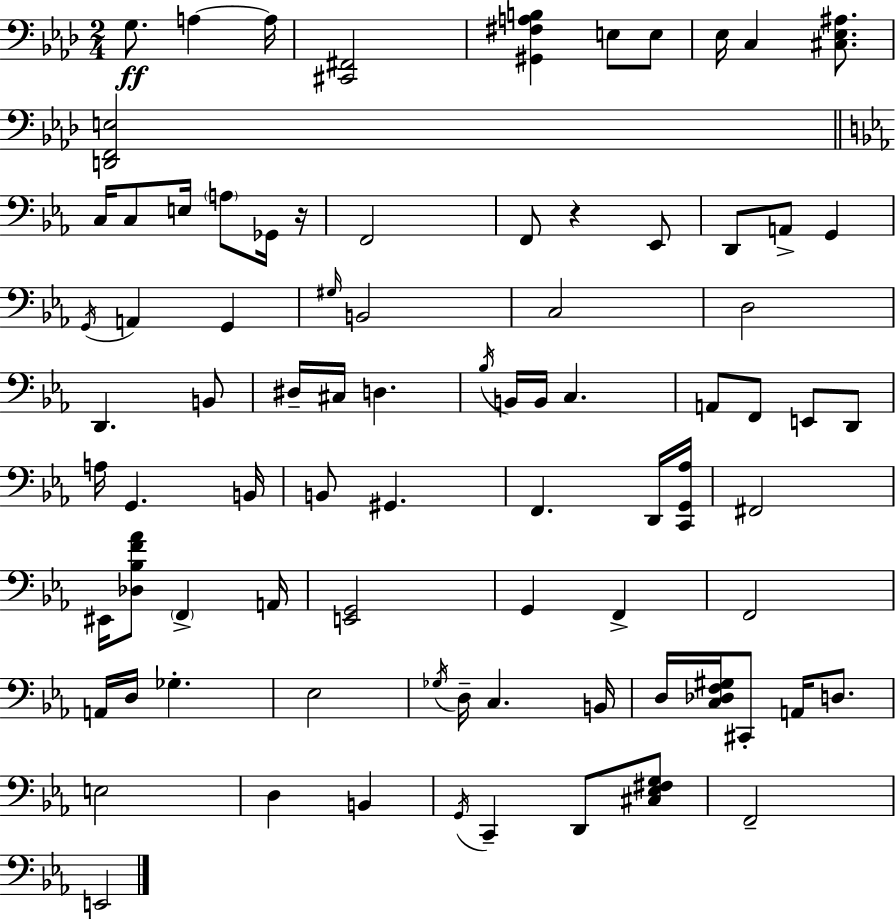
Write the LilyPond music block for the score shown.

{
  \clef bass
  \numericTimeSignature
  \time 2/4
  \key f \minor
  g8.\ff a4~ a16 | <cis, fis,>2 | <gis, fis a b>4 e8 e8 | ees16 c4 <cis ees ais>8. | \break <d, f, e>2 | \bar "||" \break \key ees \major c16 c8 e16 \parenthesize a8 ges,16 r16 | f,2 | f,8 r4 ees,8 | d,8 a,8-> g,4 | \break \acciaccatura { g,16 } a,4 g,4 | \grace { gis16 } b,2 | c2 | d2 | \break d,4. b,8 | dis16-- cis16 d4. | \acciaccatura { bes16 } b,16 b,16 c4. | a,8 f,8 e,8 d,8 | \break a16 g,4. b,16 | b,8 gis,4. | f,4. d,16 <c, g, aes>16 | fis,2 | \break eis,16 <des bes f' aes'>8 \parenthesize f,4-> a,16 | <e, g,>2 | g,4 f,4-> | f,2 | \break a,16 d16 ges4.-. | ees2 | \acciaccatura { ges16 } d16-- c4. b,16 | d16 <c des f gis>16 cis,8-. a,16 d8. | \break e2 | d4 b,4 | \acciaccatura { g,16 } c,4-- d,8 <cis ees fis g>8 | f,2-- | \break e,2 | \bar "|."
}